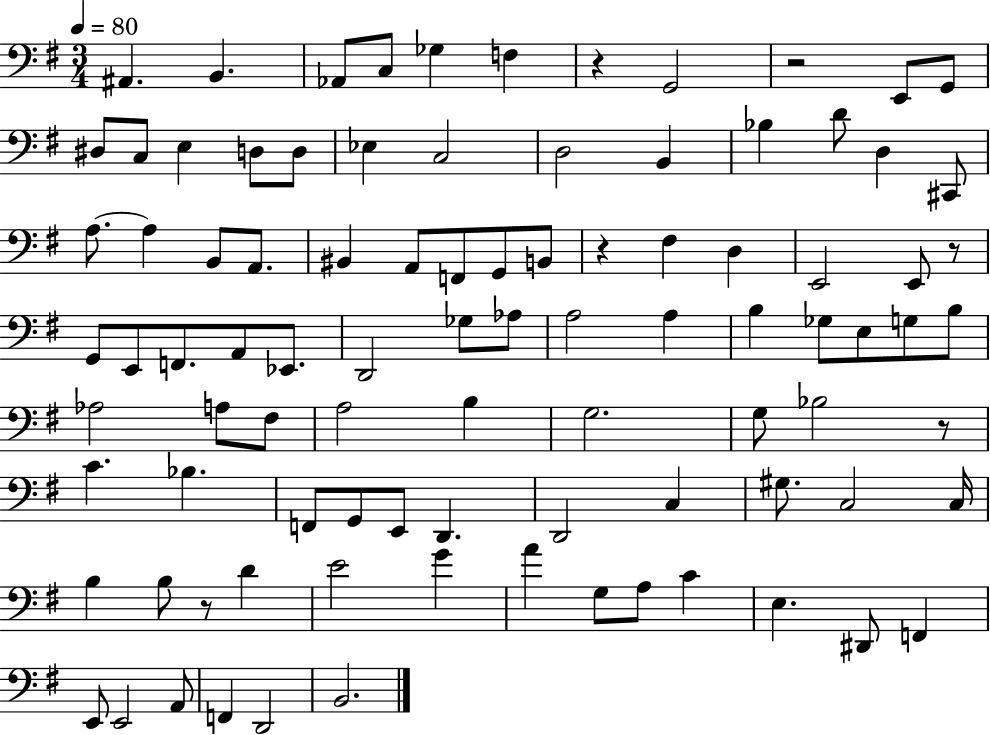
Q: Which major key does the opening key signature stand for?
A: G major